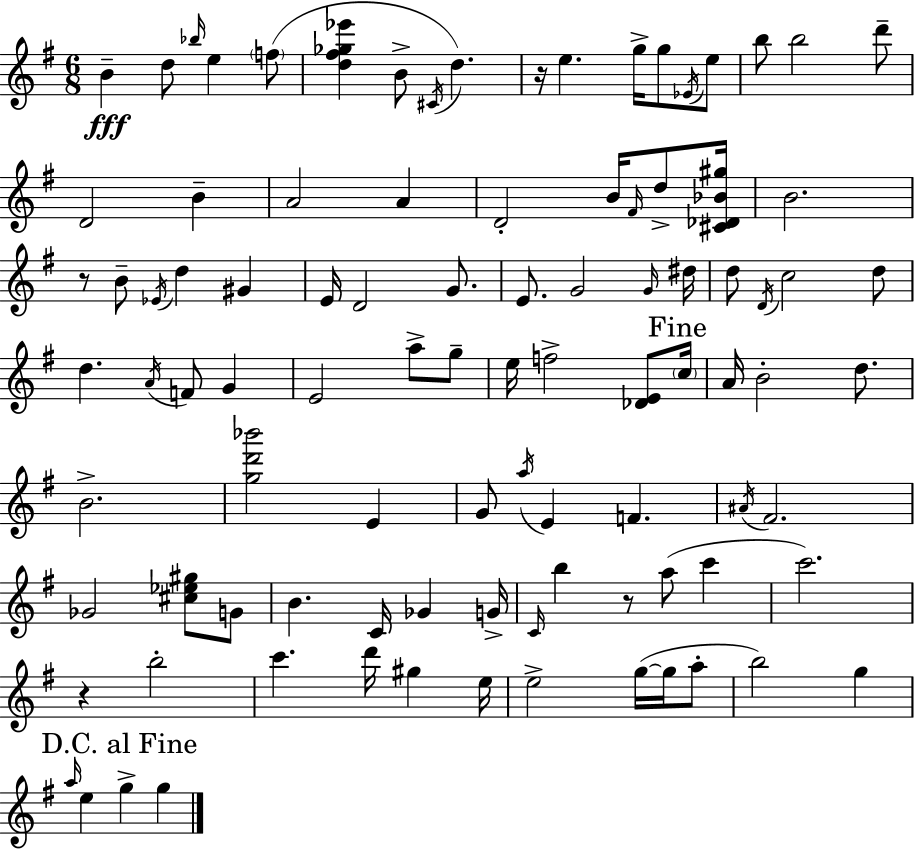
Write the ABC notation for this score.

X:1
T:
M:6/8
L:1/8
K:Em
!fff!!tenuto!B2 d {_b/2} e2 (=f | [df_g_e']2 !accent!B {/^C/2} d3) | z/2 e3 !accent!g/2 g {/_E/2} =e | b b4 !tenuto!d' |
D4 !tenuto!B2 | A4 A2 | .D4 B/2 {F/2} !accent!d [^C_D_B^g]/2 | B6 |
z !tenuto!B {/_E/2} d2 ^G2 | E/2 D4 G3/2 | E3/2 G4 {G/2} ^d/2 | d {/D/2} c4 d |
d3 {/A/2} =F G2 | E4 !accent!a !tenuto!g | e/2 !accent!=f4 [_DE] c/2 "^Fine"| A/2 .B4 d3/2 |
!accent!B6 | [gd'_b']4 E2 | G {/a/2} E2 =F3 | {/^A/2} F6 |
_G4 [^c_e^g] =G | B3 C/2 _G2 !accent!=G/2 | {C/2} b2 z (a c'2 | c'6) |
z2 .b4 | c'3 d'/2 ^g2 e/2 | !accent!e4 (g/2- g/2 .a | b4) g2 |
{a/2} e2 !accent!g2 g2 "^D.C. al Fine"|]